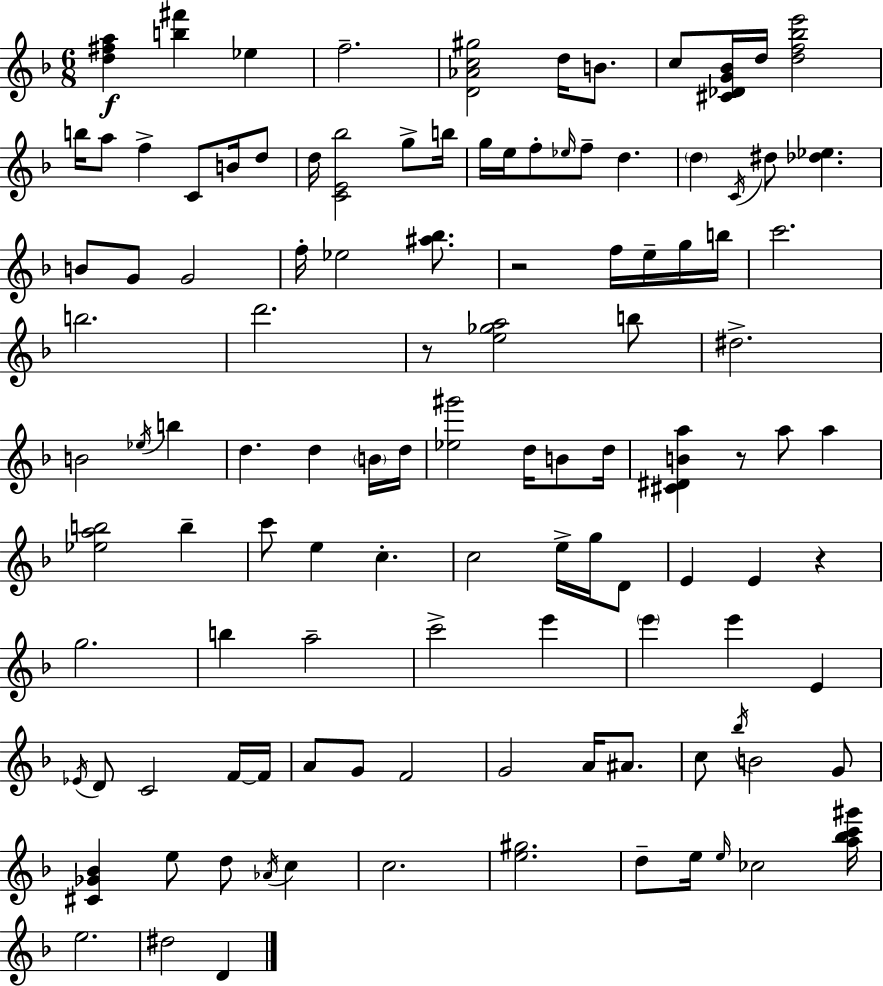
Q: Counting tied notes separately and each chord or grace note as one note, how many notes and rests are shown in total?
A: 114